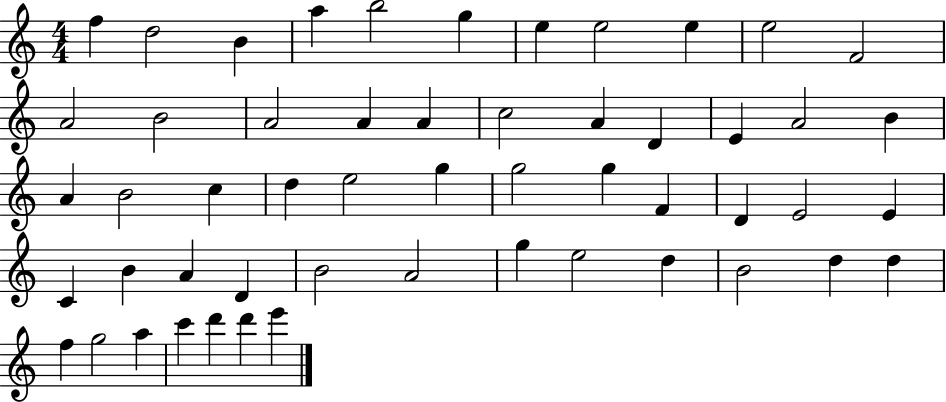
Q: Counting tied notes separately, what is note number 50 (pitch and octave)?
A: C6